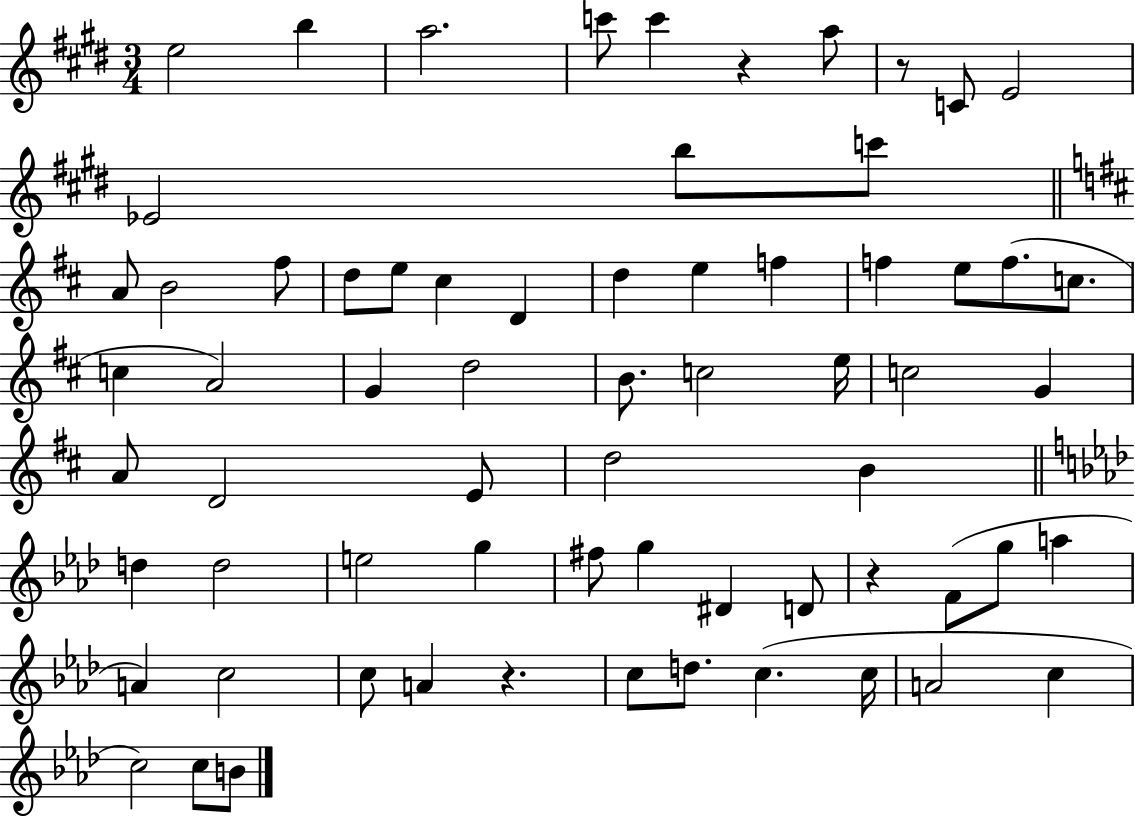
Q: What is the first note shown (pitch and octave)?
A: E5